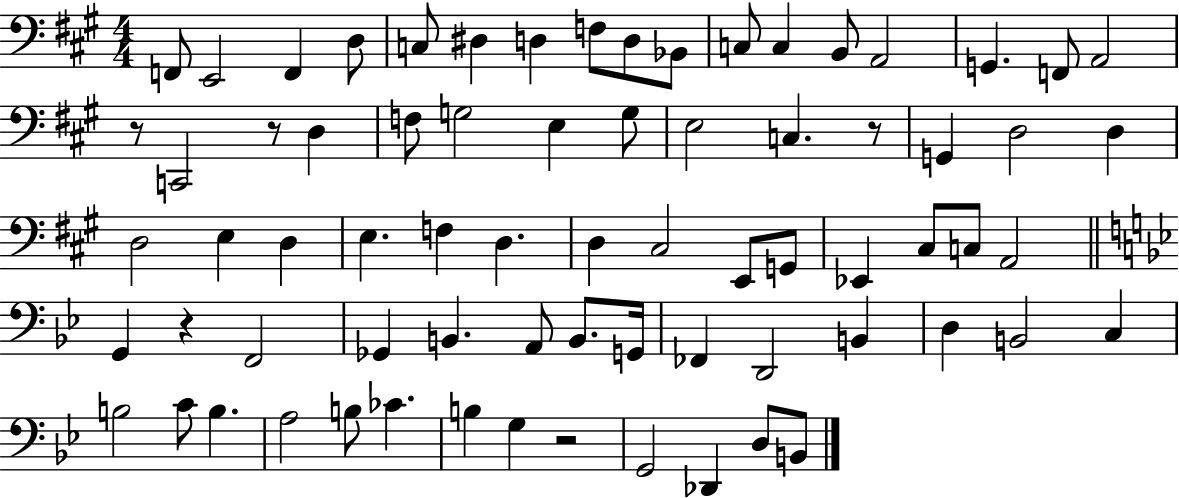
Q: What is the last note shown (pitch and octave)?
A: B2